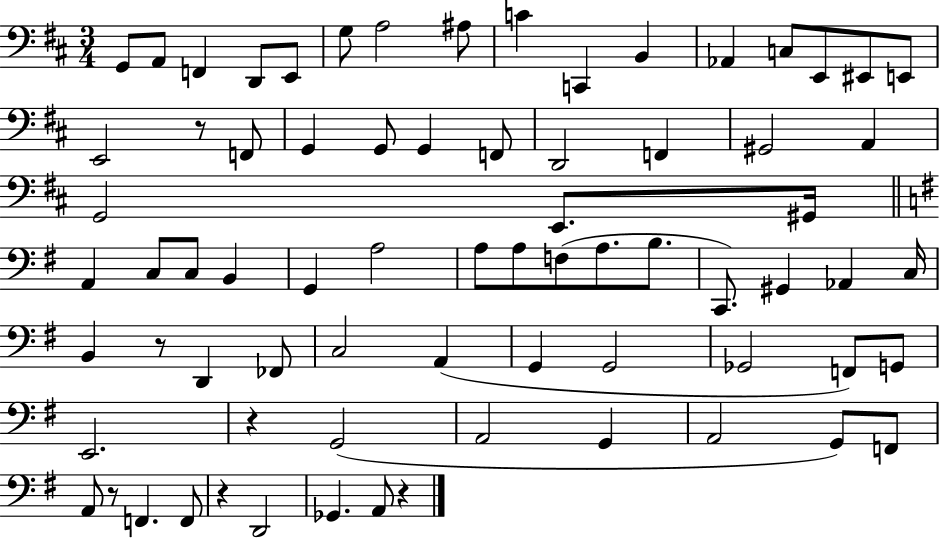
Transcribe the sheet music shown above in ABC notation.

X:1
T:
M:3/4
L:1/8
K:D clef=bass
G,, A,, =F,,2 D,, E,, | G, A,4 ^A, | =C2 =C,,2 B,,2 | _A,,2 =C, E,, ^E,, =E,, |
E,,4 z =F,, | G,,2 G,, G,,2 =F,, | D,,4 =F,,2 | ^G,,4 A,,2 |
G,,4 E,,3/2 ^G,,/2 ||
K:G clef=bass
A,,2 C, C, B,,2 | G,,2 A,4 | A, A, (=F, A,3/2 B,3/2 | C,,3/2) ^G,,2 _A,,2 C,/2 |
B,,2 z D,,2 _F,, | C,4 (A,,2 | G,,2 G,,4 | _G,,4 =F,,) =G,, |
E,,6 | z2 (G,,4 | A,,4 G,,2 | A,,4 G,,) =F,, |
A,, z =F,,3 =F,, | z2 D,,4 | _G,,3 A,, z2 |]